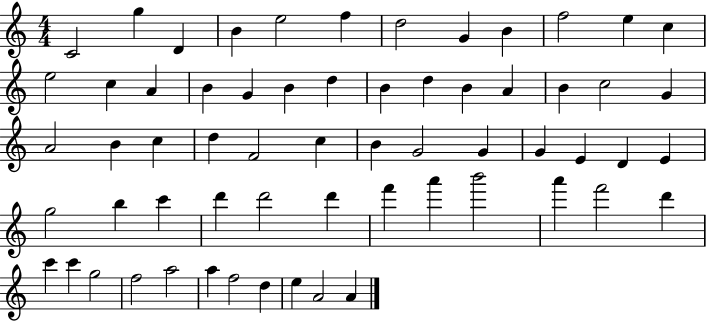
X:1
T:
M:4/4
L:1/8
K:C
C4 g2 D2 | B2 e4 f2 | d4 G2 B2 | f4 e2 c2 |
e4 c2 A2 | B2 G2 B2 d2 | B2 d2 B2 A2 | B2 c4 G2 |
A4 B2 c2 | d2 F4 c2 | B2 G4 G2 | G2 E2 D2 E2 |
g4 b2 c'2 | d'2 d'4 d'2 | f'2 a'2 b'4 | a'2 f'4 d'2 |
c'2 c'2 g4 | f4 a4 | a2 f4 d2 | e2 A4 A2 |]